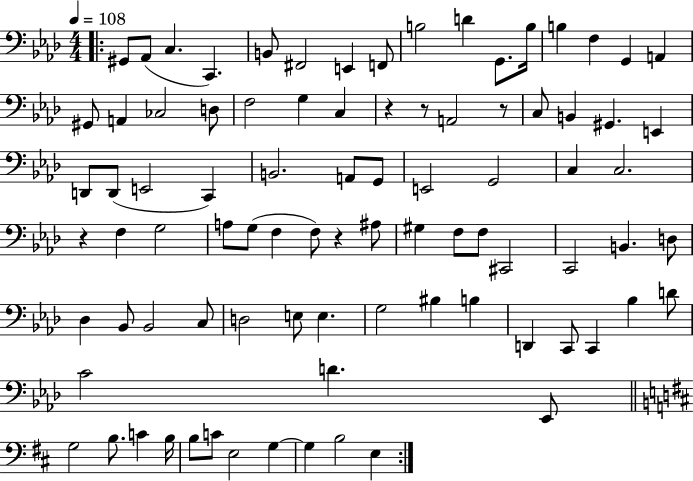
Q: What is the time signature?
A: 4/4